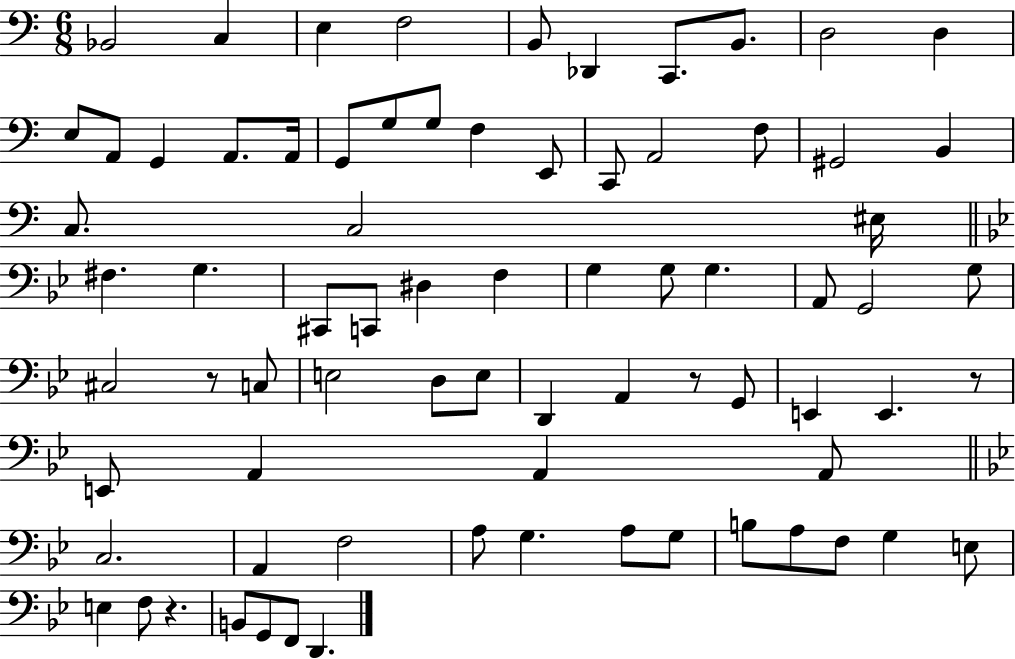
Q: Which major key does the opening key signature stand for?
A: C major